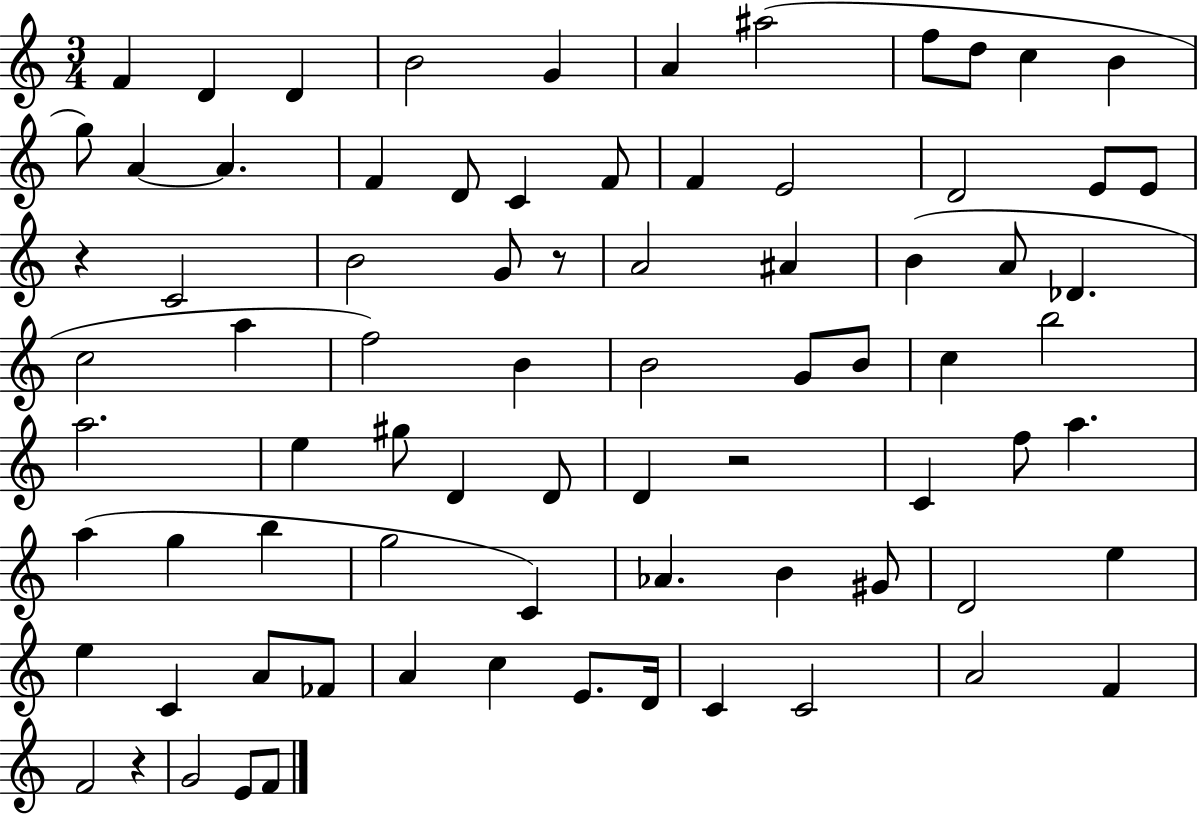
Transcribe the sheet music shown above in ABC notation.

X:1
T:
M:3/4
L:1/8
K:C
F2 D2 D2 | B4 G2 | A2 (^a4 | f d c2 B2 |
g) A2- A3 | F2 D C2 F | F2 E4 | D4 E E |
z2 C4 | B4 G z | A4 ^A2 | (B2 A _D3 |
c4 a2 | f4) B2 | B4 G B | c2 b4 |
a6 | e2 ^g D2 D | D2 z4 | C2 f a3 |
(a2 g2 b2 | g4 C2) | _A3 B2 ^G | D4 e2 |
e2 C2 A _F | A2 c2 E3/2 D/2 | C2 C4 | A4 F2 |
F4 z2 | G4 E F |]